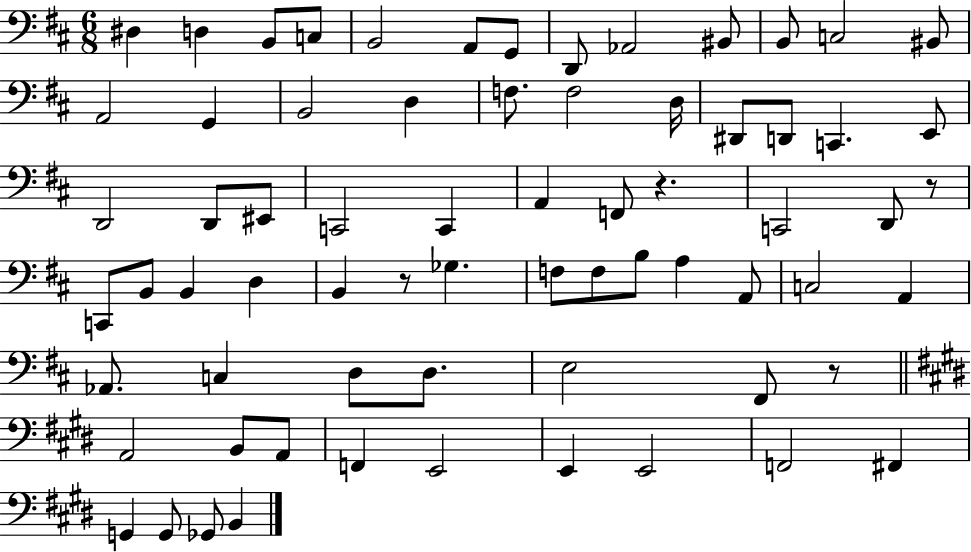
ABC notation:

X:1
T:
M:6/8
L:1/8
K:D clef=bass
^D,2 =D,2 B,, =C, | B,,4 A,, G,, | D,, _A,,4 ^B,, | B,, =C,4 ^B,, |
A,,4 G,,2 | B,,4 D,2 | =F,3/2 =F,4 D,/2 | ^D,, =D,, =C,,3 E,, |
D,,4 D,, ^E,, | =C,,4 =C,,2 | A,,2 =F,, z3 | =C,,4 D,, z |
=C,, B,, B,,2 D,2 | B,,2 z _G,3 | =F, =F, B, A,2 A,, | =C,4 A,,2 |
_A,,3/2 =C,2 D, D,3/2 | E,4 F,, z ||
K:E clef=bass
A,,4 B,, A,, | =F,,2 E,,4 | E,,2 E,,4 | =F,,4 ^F,,2 |
=G,,2 =G,, _G,, B,,2 |]